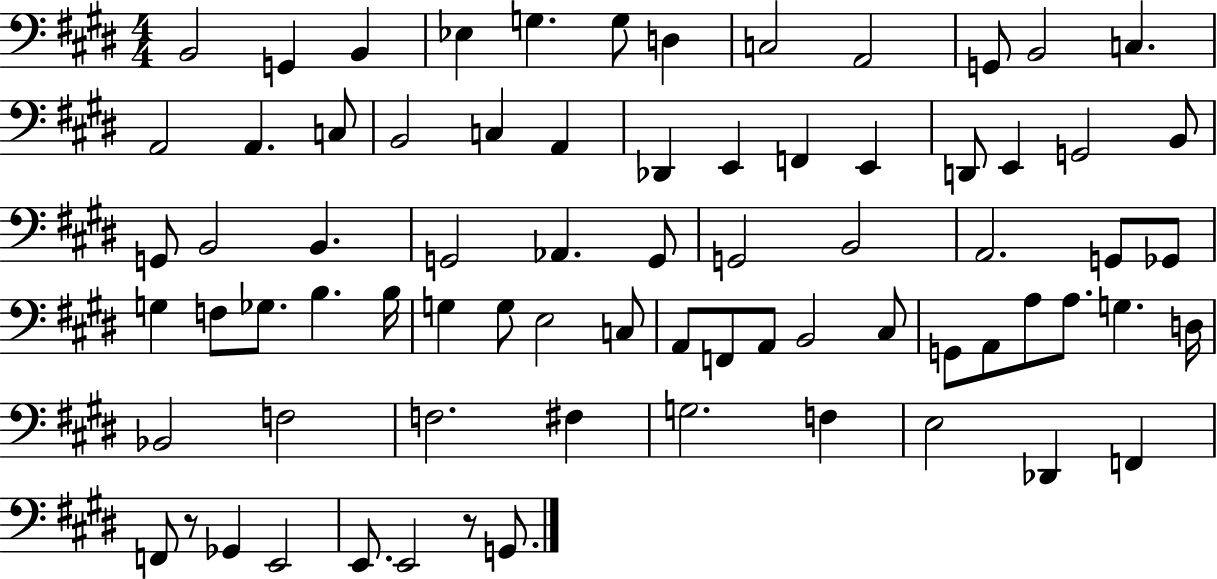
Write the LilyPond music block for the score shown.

{
  \clef bass
  \numericTimeSignature
  \time 4/4
  \key e \major
  b,2 g,4 b,4 | ees4 g4. g8 d4 | c2 a,2 | g,8 b,2 c4. | \break a,2 a,4. c8 | b,2 c4 a,4 | des,4 e,4 f,4 e,4 | d,8 e,4 g,2 b,8 | \break g,8 b,2 b,4. | g,2 aes,4. g,8 | g,2 b,2 | a,2. g,8 ges,8 | \break g4 f8 ges8. b4. b16 | g4 g8 e2 c8 | a,8 f,8 a,8 b,2 cis8 | g,8 a,8 a8 a8. g4. d16 | \break bes,2 f2 | f2. fis4 | g2. f4 | e2 des,4 f,4 | \break f,8 r8 ges,4 e,2 | e,8. e,2 r8 g,8. | \bar "|."
}